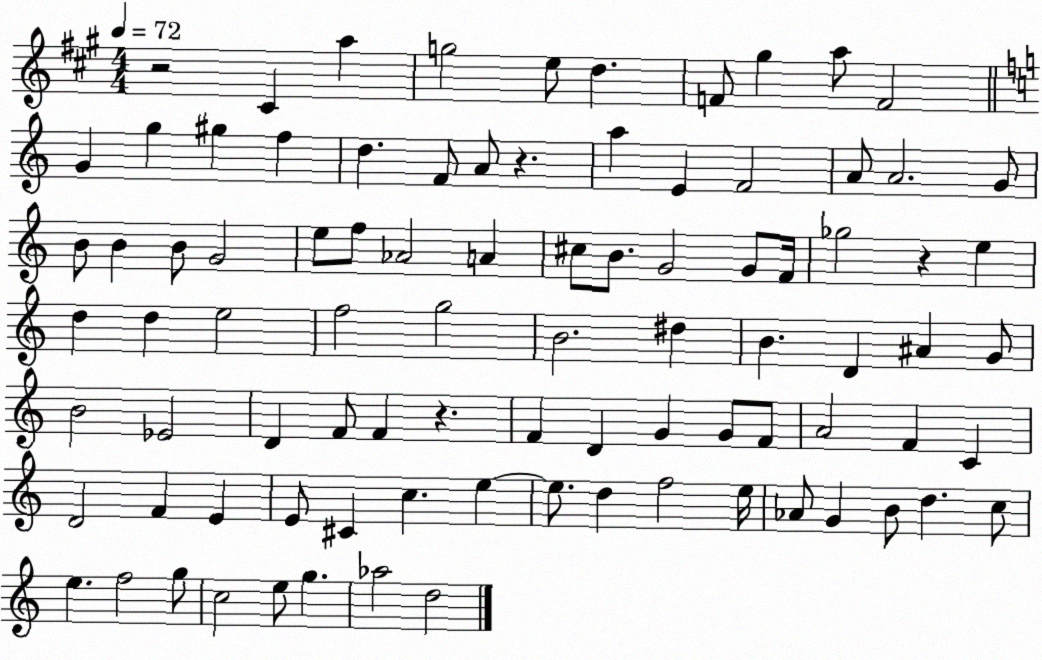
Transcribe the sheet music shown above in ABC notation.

X:1
T:
M:4/4
L:1/8
Q:1/4=72
K:A
z4 C2 a2 | =g4 e d3 | =F g2 a =F4 ||
K:C
G2 g2 ^g2 f2 | d3 F A z3 | a2 E2 F4 | A A6 G |
B B2 B G4 | e f _A4 =A2 | ^c B3/2 G4 G F/2 | _g4 z2 e2 |
d2 d2 e4 | f4 g4 | B6 ^d2 | B3 D2 ^A2 G |
B4 _E4 | D2 F F2 z3 | F2 D2 G2 G F | A4 F2 C2 |
D4 F2 E2 | E ^C2 =c3 e2- | e3/2 d2 f4 e/2 | _A G2 B d3 c |
e3 f4 g | c4 e g3 | _a4 d4 |]